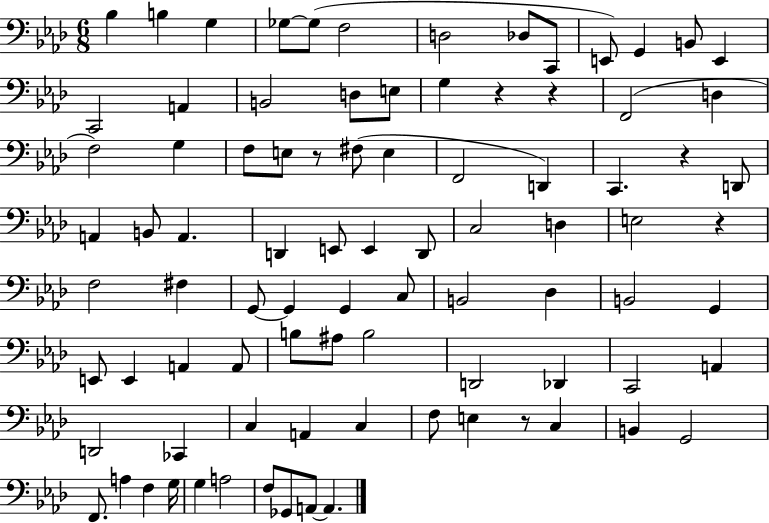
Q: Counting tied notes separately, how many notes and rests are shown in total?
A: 88